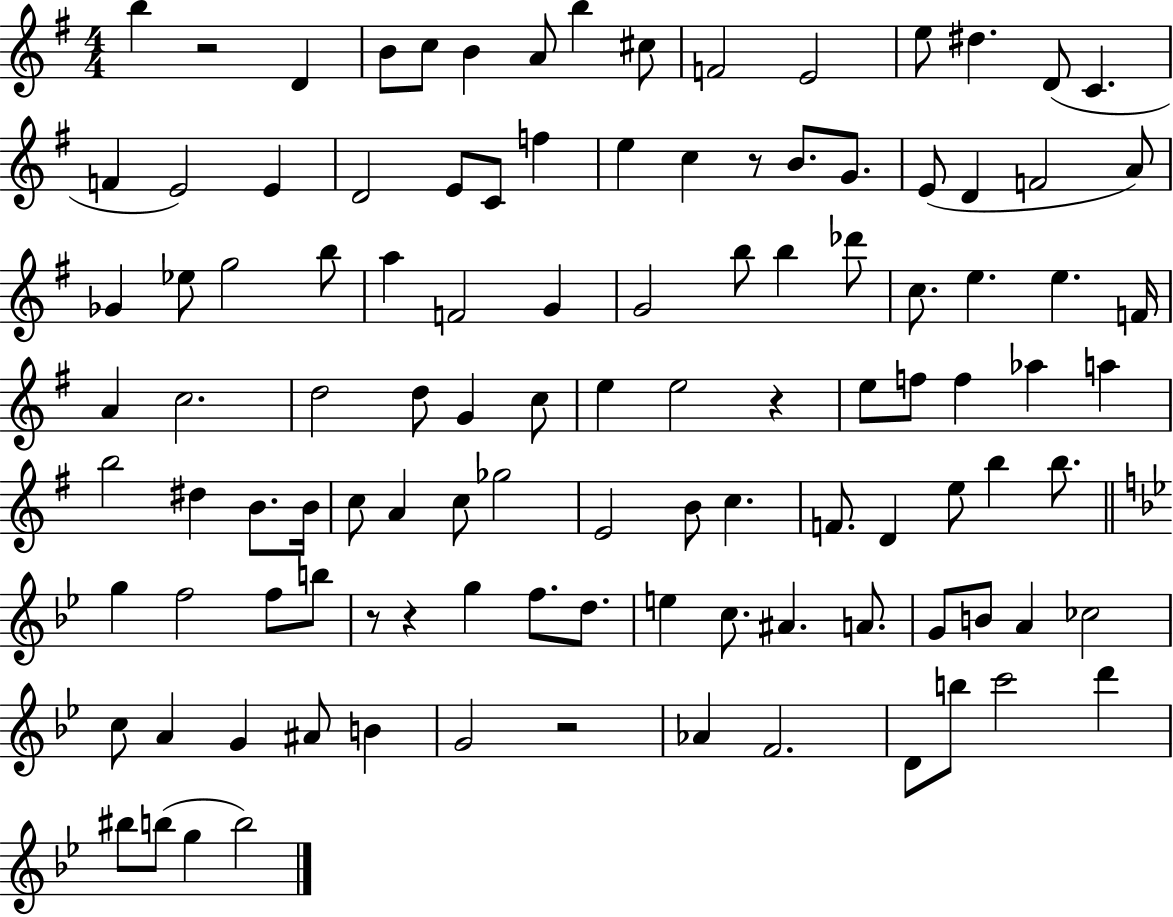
{
  \clef treble
  \numericTimeSignature
  \time 4/4
  \key g \major
  b''4 r2 d'4 | b'8 c''8 b'4 a'8 b''4 cis''8 | f'2 e'2 | e''8 dis''4. d'8( c'4. | \break f'4 e'2) e'4 | d'2 e'8 c'8 f''4 | e''4 c''4 r8 b'8. g'8. | e'8( d'4 f'2 a'8) | \break ges'4 ees''8 g''2 b''8 | a''4 f'2 g'4 | g'2 b''8 b''4 des'''8 | c''8. e''4. e''4. f'16 | \break a'4 c''2. | d''2 d''8 g'4 c''8 | e''4 e''2 r4 | e''8 f''8 f''4 aes''4 a''4 | \break b''2 dis''4 b'8. b'16 | c''8 a'4 c''8 ges''2 | e'2 b'8 c''4. | f'8. d'4 e''8 b''4 b''8. | \break \bar "||" \break \key g \minor g''4 f''2 f''8 b''8 | r8 r4 g''4 f''8. d''8. | e''4 c''8. ais'4. a'8. | g'8 b'8 a'4 ces''2 | \break c''8 a'4 g'4 ais'8 b'4 | g'2 r2 | aes'4 f'2. | d'8 b''8 c'''2 d'''4 | \break bis''8 b''8( g''4 b''2) | \bar "|."
}